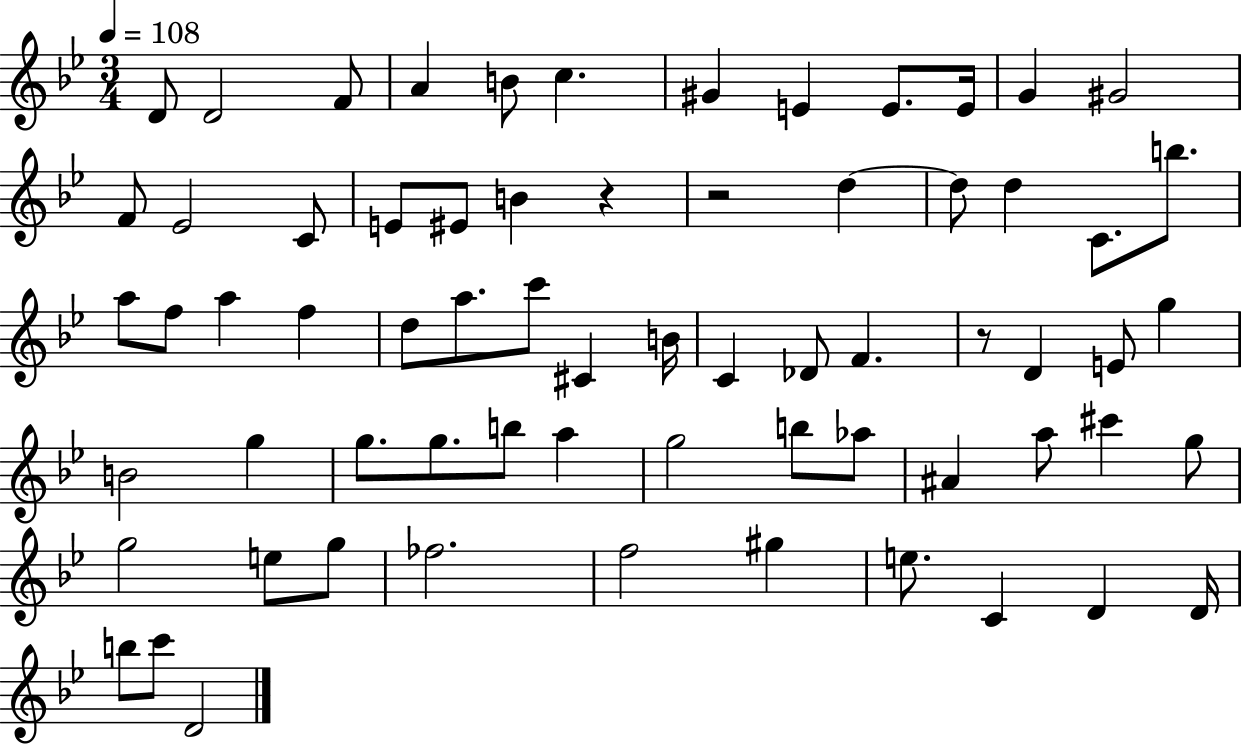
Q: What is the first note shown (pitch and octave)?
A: D4